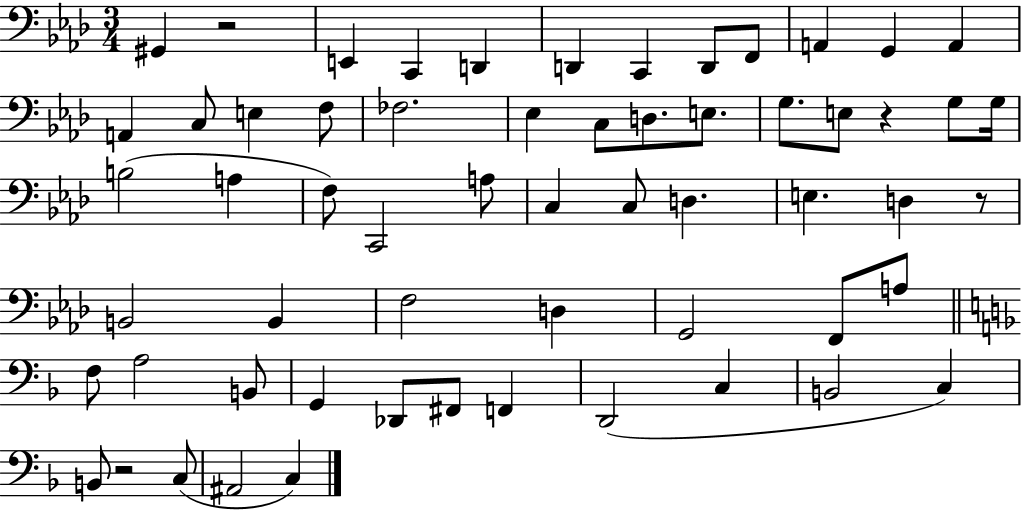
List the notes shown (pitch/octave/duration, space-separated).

G#2/q R/h E2/q C2/q D2/q D2/q C2/q D2/e F2/e A2/q G2/q A2/q A2/q C3/e E3/q F3/e Fb3/h. Eb3/q C3/e D3/e. E3/e. G3/e. E3/e R/q G3/e G3/s B3/h A3/q F3/e C2/h A3/e C3/q C3/e D3/q. E3/q. D3/q R/e B2/h B2/q F3/h D3/q G2/h F2/e A3/e F3/e A3/h B2/e G2/q Db2/e F#2/e F2/q D2/h C3/q B2/h C3/q B2/e R/h C3/e A#2/h C3/q